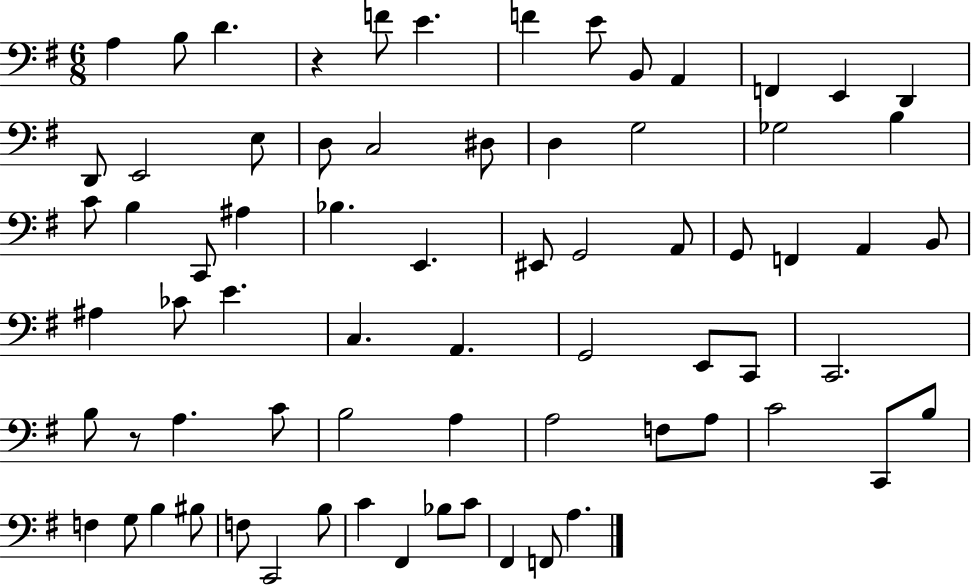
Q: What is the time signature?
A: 6/8